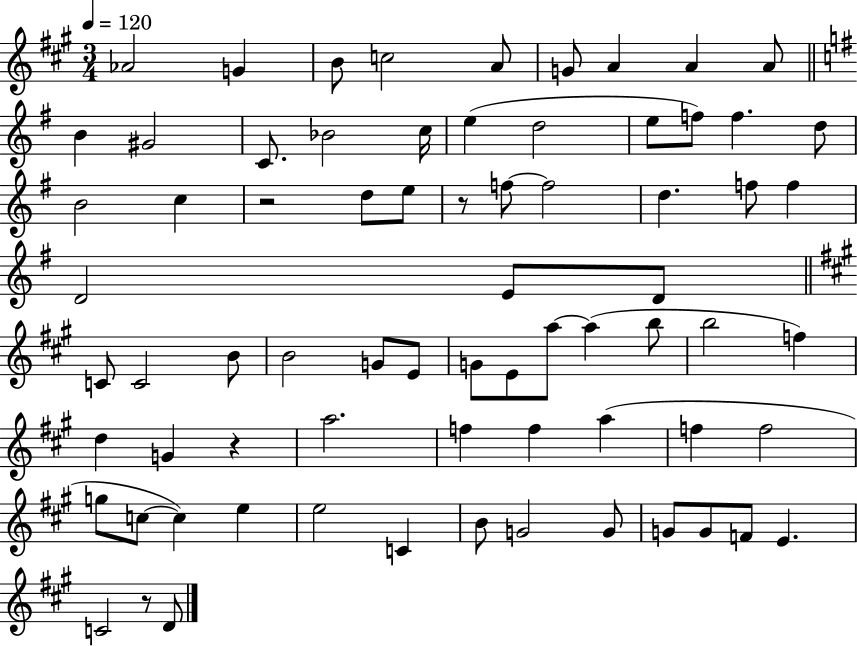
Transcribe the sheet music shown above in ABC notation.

X:1
T:
M:3/4
L:1/8
Q:1/4=120
K:A
_A4 =G2 | B =c4 A | =G A2 A2 A ||
K:G
B2 ^G4 | C3/2 _B4 c/2 | (e2 d4 | e =f) =f3 d |
B4 c2 | z4 d e | z =f- =f4 | d3 =f =f2 |
D4 E D ||
K:A
=C =C4 B | B4 =G E | =G E a- (a2 b | b4 =f2) |
d2 =G2 z2 | a6 | =f2 =f2 (a2 | =f2 =f4 |
=g =c- =c2) e2 | e4 =C2 | B =G4 =G | =G =G =F E3 |
=C4 z D |]